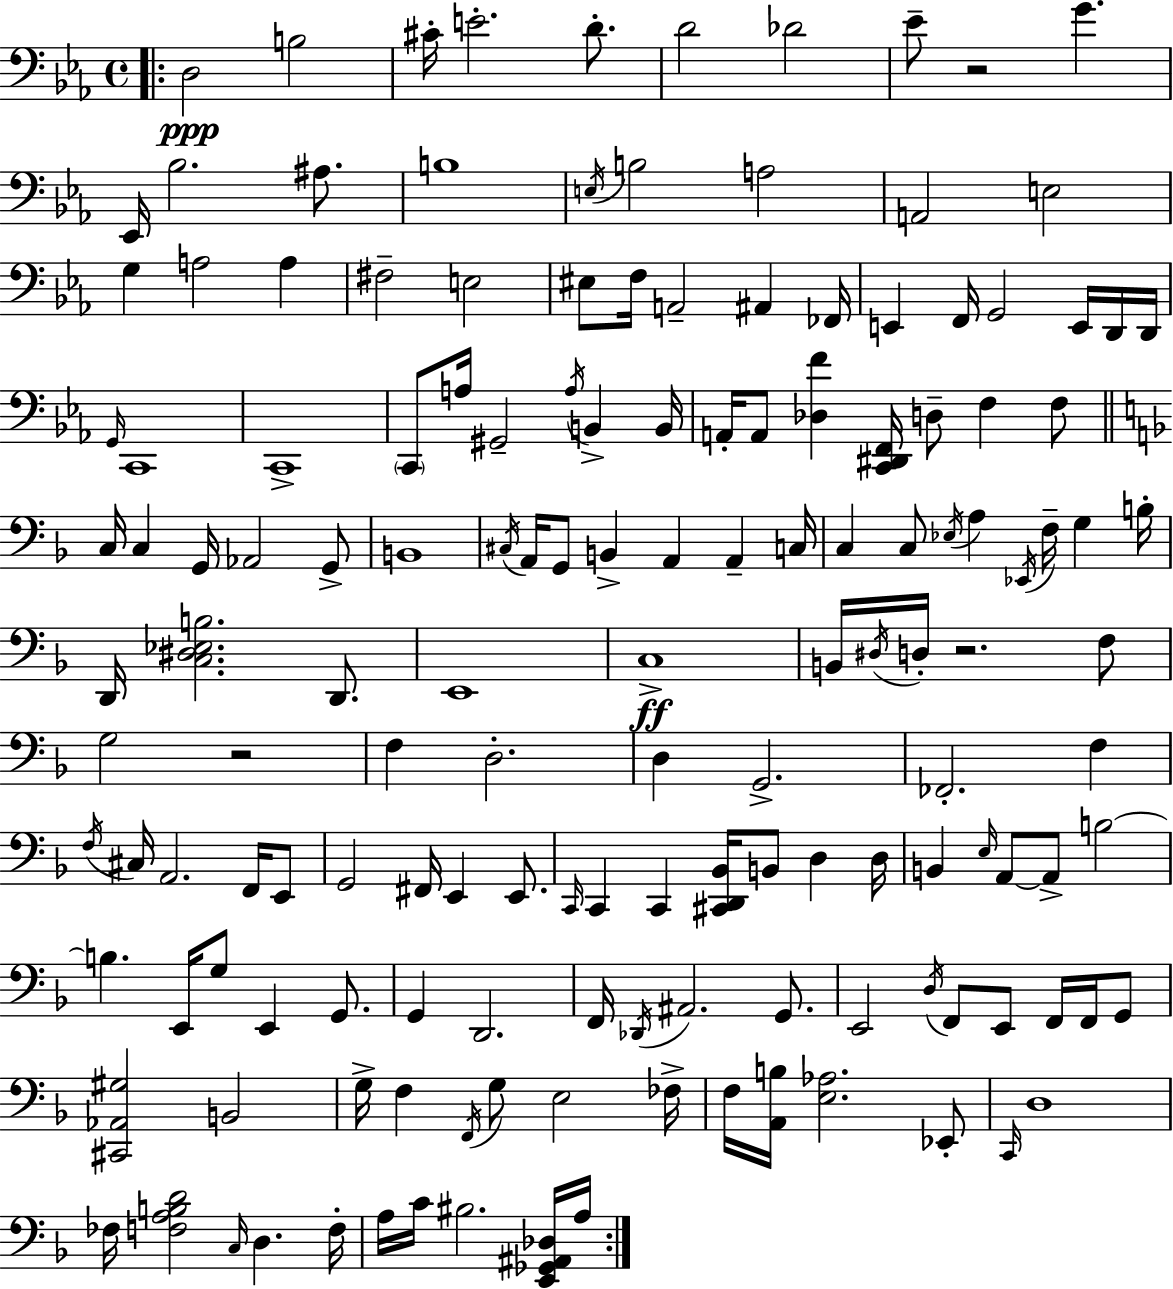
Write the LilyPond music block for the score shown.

{
  \clef bass
  \time 4/4
  \defaultTimeSignature
  \key ees \major
  \repeat volta 2 { \bar ".|:" d2\ppp b2 | cis'16-. e'2.-. d'8.-. | d'2 des'2 | ees'8-- r2 g'4. | \break ees,16 bes2. ais8. | b1 | \acciaccatura { e16 } b2 a2 | a,2 e2 | \break g4 a2 a4 | fis2-- e2 | eis8 f16 a,2-- ais,4 fes,16 | e,4 f,16 g,2 e,16 d,16 d,16 | \break \grace { g,16 } c,1 | c,1-> | \parenthesize c,8 a16 gis,2-- \acciaccatura { a16 } b,4-> b,16 | a,16-. a,8 <des f'>4 <c, dis, f,>16 d8-- f4 f8 | \break \bar "||" \break \key f \major c16 c4 g,16 aes,2 g,8-> | b,1 | \acciaccatura { cis16 } a,16 g,8 b,4-> a,4 a,4-- c16 | c4 c8 \acciaccatura { ees16 } a4 \acciaccatura { ees,16 } f16-- g4 b16-. | \break d,16 <c dis ees b>2. d,8. | e,1 | c1->\ff | b,16 \acciaccatura { dis16 } d16-. r2. f8 | \break g2 r2 | f4 d2.-. | d4 g,2.-> | fes,2.-. f4 | \break \acciaccatura { f16 } cis16 a,2. f,16 e,8 | g,2 fis,16 e,4 e,8. | \grace { c,16 } c,4 c,4 <cis, d, bes,>16 b,8 d4 d16 | b,4 \grace { e16 } a,8~ a,8-> b2~ | \break b4. e,16 g8 e,4 g,8. | g,4 d,2. | f,16 \acciaccatura { des,16 } ais,2. g,8. | e,2 \acciaccatura { d16 } f,8 e,8 f,16 f,16 g,8 | \break <cis, aes, gis>2 b,2 | g16-> f4 \acciaccatura { f,16 } g8 e2 fes16-> | f16 <a, b>16 <e aes>2. ees,8-. | \grace { c,16 } d1 | \break fes16 <f a b d'>2 \grace { c16 } d4. f16-. | a16 c'16 bis2. <e, ges, ais, des>16 a16 | }
}